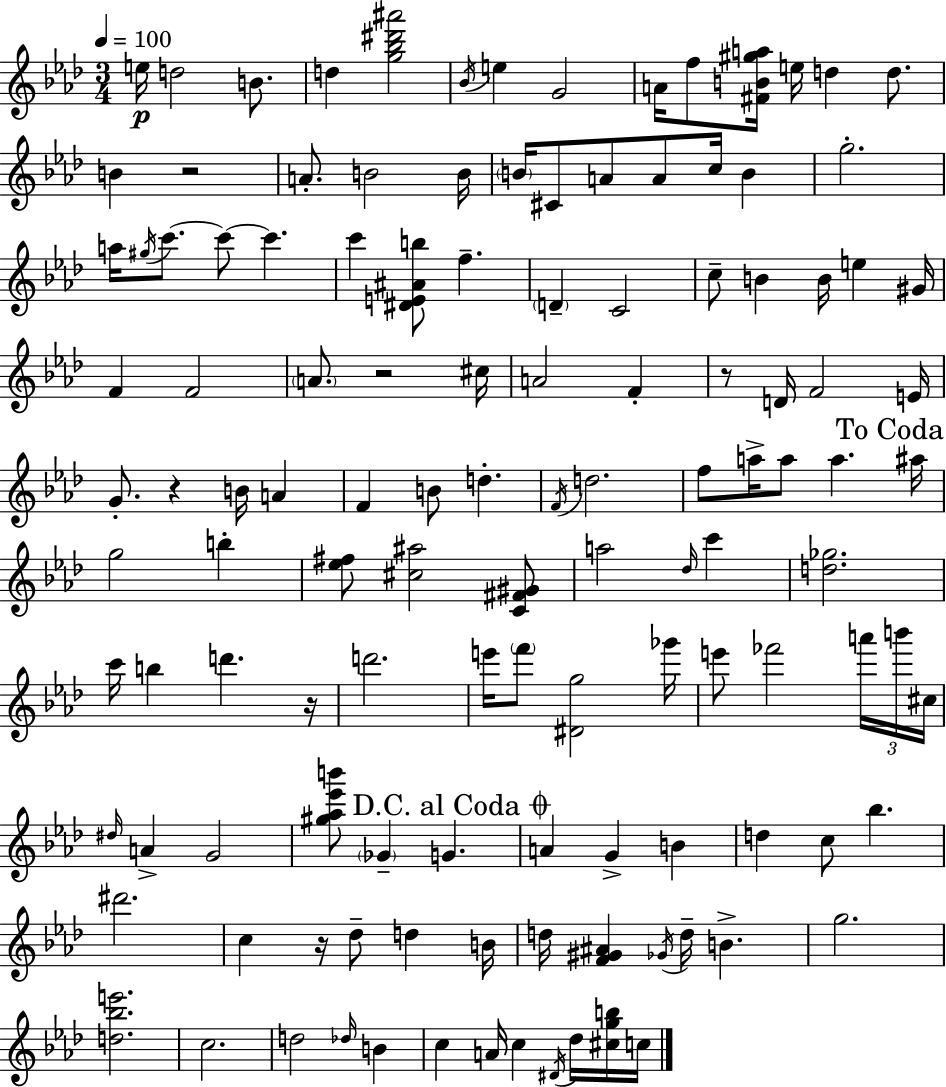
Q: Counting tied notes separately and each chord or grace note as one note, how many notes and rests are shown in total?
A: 125